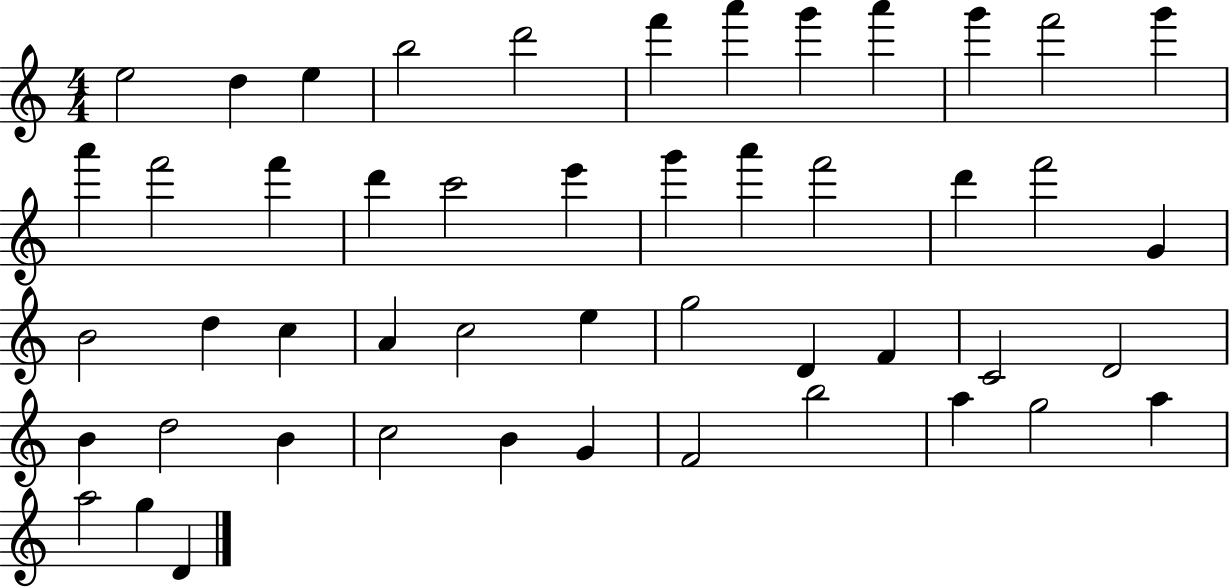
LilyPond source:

{
  \clef treble
  \numericTimeSignature
  \time 4/4
  \key c \major
  e''2 d''4 e''4 | b''2 d'''2 | f'''4 a'''4 g'''4 a'''4 | g'''4 f'''2 g'''4 | \break a'''4 f'''2 f'''4 | d'''4 c'''2 e'''4 | g'''4 a'''4 f'''2 | d'''4 f'''2 g'4 | \break b'2 d''4 c''4 | a'4 c''2 e''4 | g''2 d'4 f'4 | c'2 d'2 | \break b'4 d''2 b'4 | c''2 b'4 g'4 | f'2 b''2 | a''4 g''2 a''4 | \break a''2 g''4 d'4 | \bar "|."
}